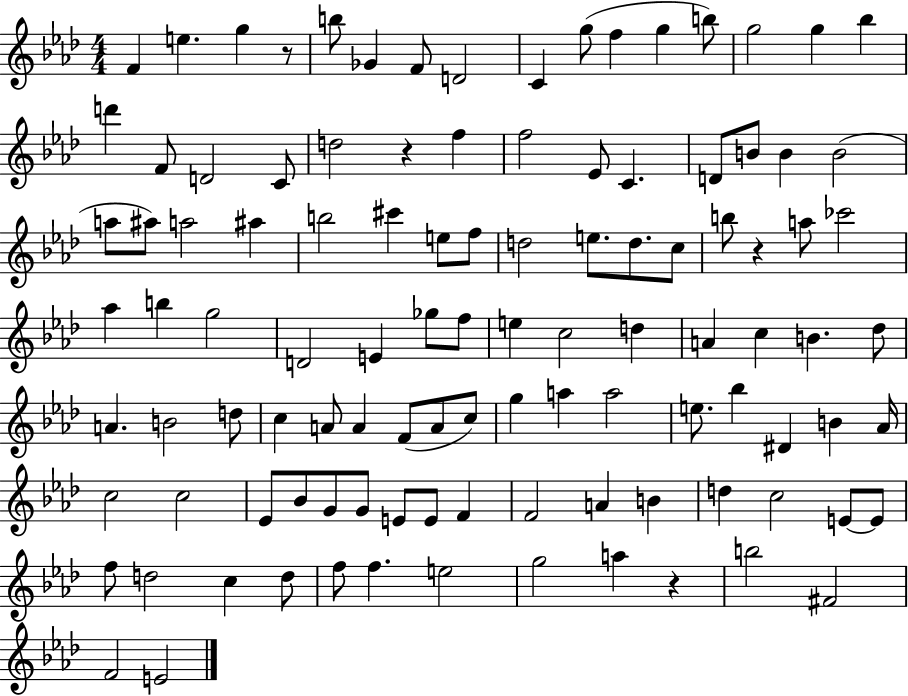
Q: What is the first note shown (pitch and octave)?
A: F4